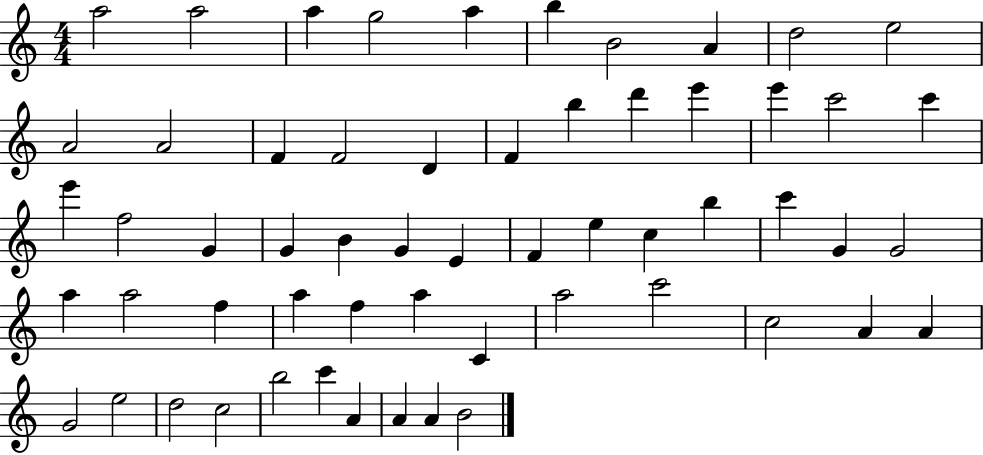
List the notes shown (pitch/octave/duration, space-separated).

A5/h A5/h A5/q G5/h A5/q B5/q B4/h A4/q D5/h E5/h A4/h A4/h F4/q F4/h D4/q F4/q B5/q D6/q E6/q E6/q C6/h C6/q E6/q F5/h G4/q G4/q B4/q G4/q E4/q F4/q E5/q C5/q B5/q C6/q G4/q G4/h A5/q A5/h F5/q A5/q F5/q A5/q C4/q A5/h C6/h C5/h A4/q A4/q G4/h E5/h D5/h C5/h B5/h C6/q A4/q A4/q A4/q B4/h